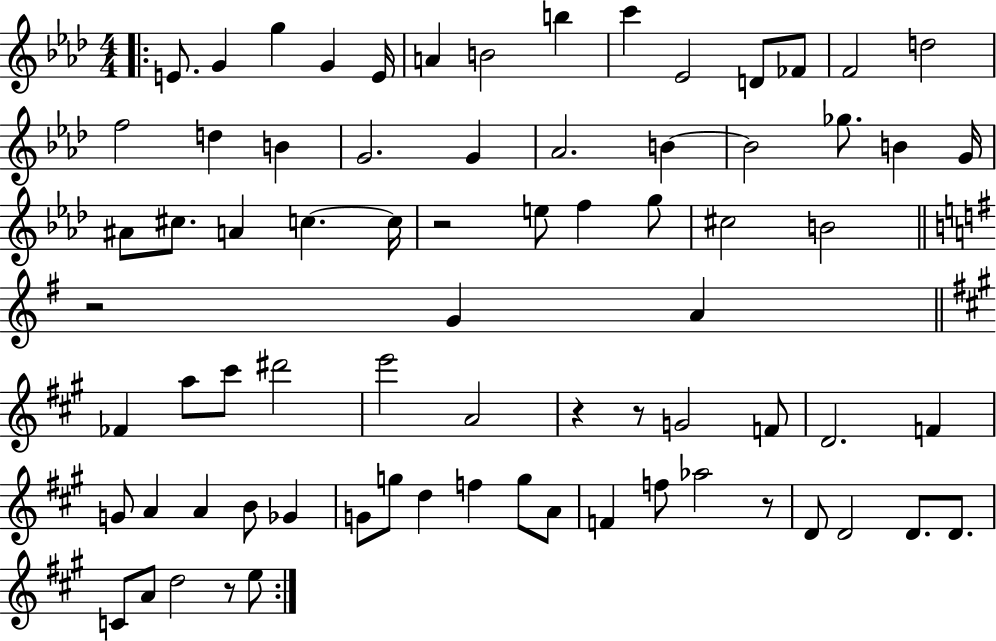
{
  \clef treble
  \numericTimeSignature
  \time 4/4
  \key aes \major
  \repeat volta 2 { \bar ".|:" e'8. g'4 g''4 g'4 e'16 | a'4 b'2 b''4 | c'''4 ees'2 d'8 fes'8 | f'2 d''2 | \break f''2 d''4 b'4 | g'2. g'4 | aes'2. b'4~ | b'2 ges''8. b'4 g'16 | \break ais'8 cis''8. a'4 c''4.~ c''16 | r2 e''8 f''4 g''8 | cis''2 b'2 | \bar "||" \break \key g \major r2 g'4 a'4 | \bar "||" \break \key a \major fes'4 a''8 cis'''8 dis'''2 | e'''2 a'2 | r4 r8 g'2 f'8 | d'2. f'4 | \break g'8 a'4 a'4 b'8 ges'4 | g'8 g''8 d''4 f''4 g''8 a'8 | f'4 f''8 aes''2 r8 | d'8 d'2 d'8. d'8. | \break c'8 a'8 d''2 r8 e''8 | }
}